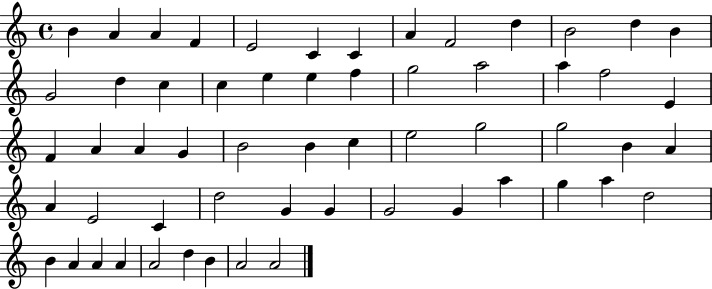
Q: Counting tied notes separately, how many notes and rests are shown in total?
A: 58